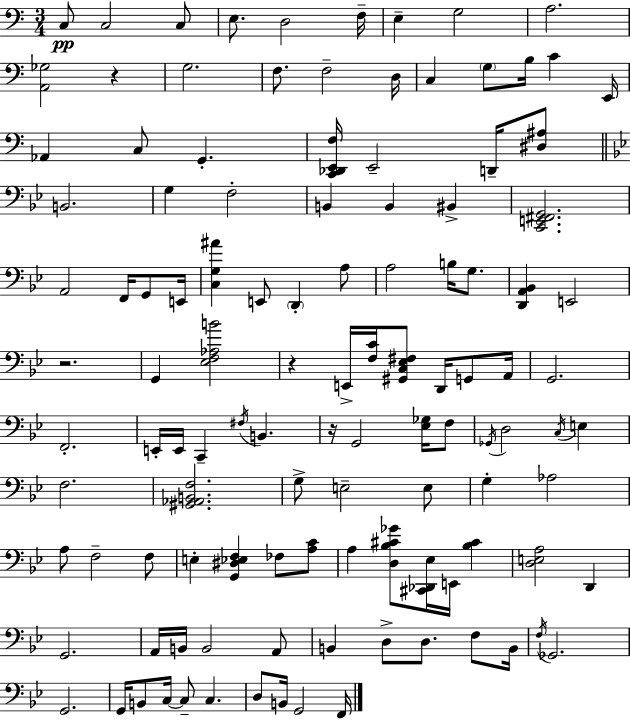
{
  \clef bass
  \numericTimeSignature
  \time 3/4
  \key c \major
  c8\pp c2 c8 | e8. d2 f16-- | e4-- g2 | a2. | \break <a, ges>2 r4 | g2. | f8. f2-- d16 | c4 \parenthesize g8 b16 c'4 e,16 | \break aes,4 c8 g,4.-. | <c, des, e, f>16 e,2-- d,16-- <dis ais>8 | \bar "||" \break \key g \minor b,2. | g4 f2-. | b,4 b,4 bis,4-> | <c, e, fis, g,>2. | \break a,2 f,16 g,8 e,16 | <c g ais'>4 e,8 \parenthesize d,4-. a8 | a2 b16 g8. | <d, a, bes,>4 e,2 | \break r2. | g,4 <ees f aes b'>2 | r4 e,16-> <f c'>16 <gis, c ees fis>8 d,16 g,8 a,16 | g,2. | \break f,2.-. | e,16-. e,16 c,4-- \acciaccatura { fis16 } b,4. | r16 g,2 <ees ges>16 f8 | \acciaccatura { ges,16 } d2 \acciaccatura { c16 } e4 | \break f2. | <gis, aes, b, f>2. | g8-> e2-- e8 | g4-. aes2 | \break a8 f2-- f8 | e4-. <g, dis ees f>4 fes8 <a c'>8 | a4 <d bes cis' ges'>8 <cis, des, ees>16 e,16 <bes cis'>4 | <d e a>2 d,4 | \break g,2. | a,16 b,16 b,2 a,8 | b,4 d8-> d8. f8 b,16 | \acciaccatura { f16 } ges,2. | \break g,2. | g,16 b,8 c16~ c8-- c4. | d8 b,16 g,2 f,16 | \bar "|."
}